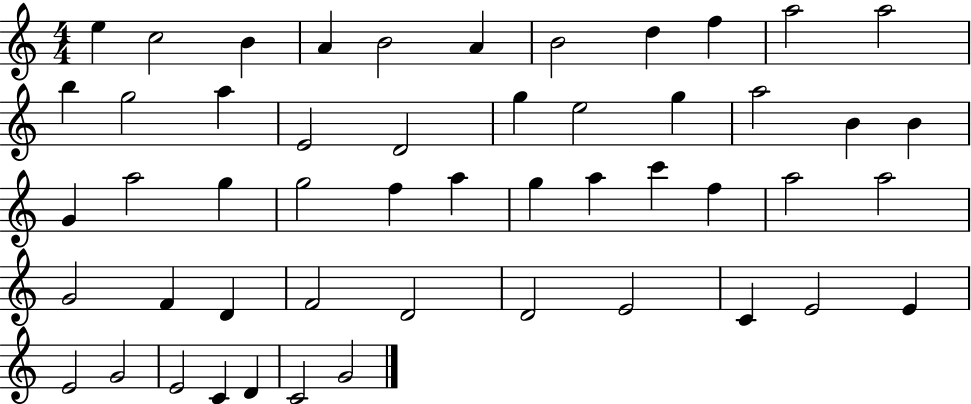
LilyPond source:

{
  \clef treble
  \numericTimeSignature
  \time 4/4
  \key c \major
  e''4 c''2 b'4 | a'4 b'2 a'4 | b'2 d''4 f''4 | a''2 a''2 | \break b''4 g''2 a''4 | e'2 d'2 | g''4 e''2 g''4 | a''2 b'4 b'4 | \break g'4 a''2 g''4 | g''2 f''4 a''4 | g''4 a''4 c'''4 f''4 | a''2 a''2 | \break g'2 f'4 d'4 | f'2 d'2 | d'2 e'2 | c'4 e'2 e'4 | \break e'2 g'2 | e'2 c'4 d'4 | c'2 g'2 | \bar "|."
}